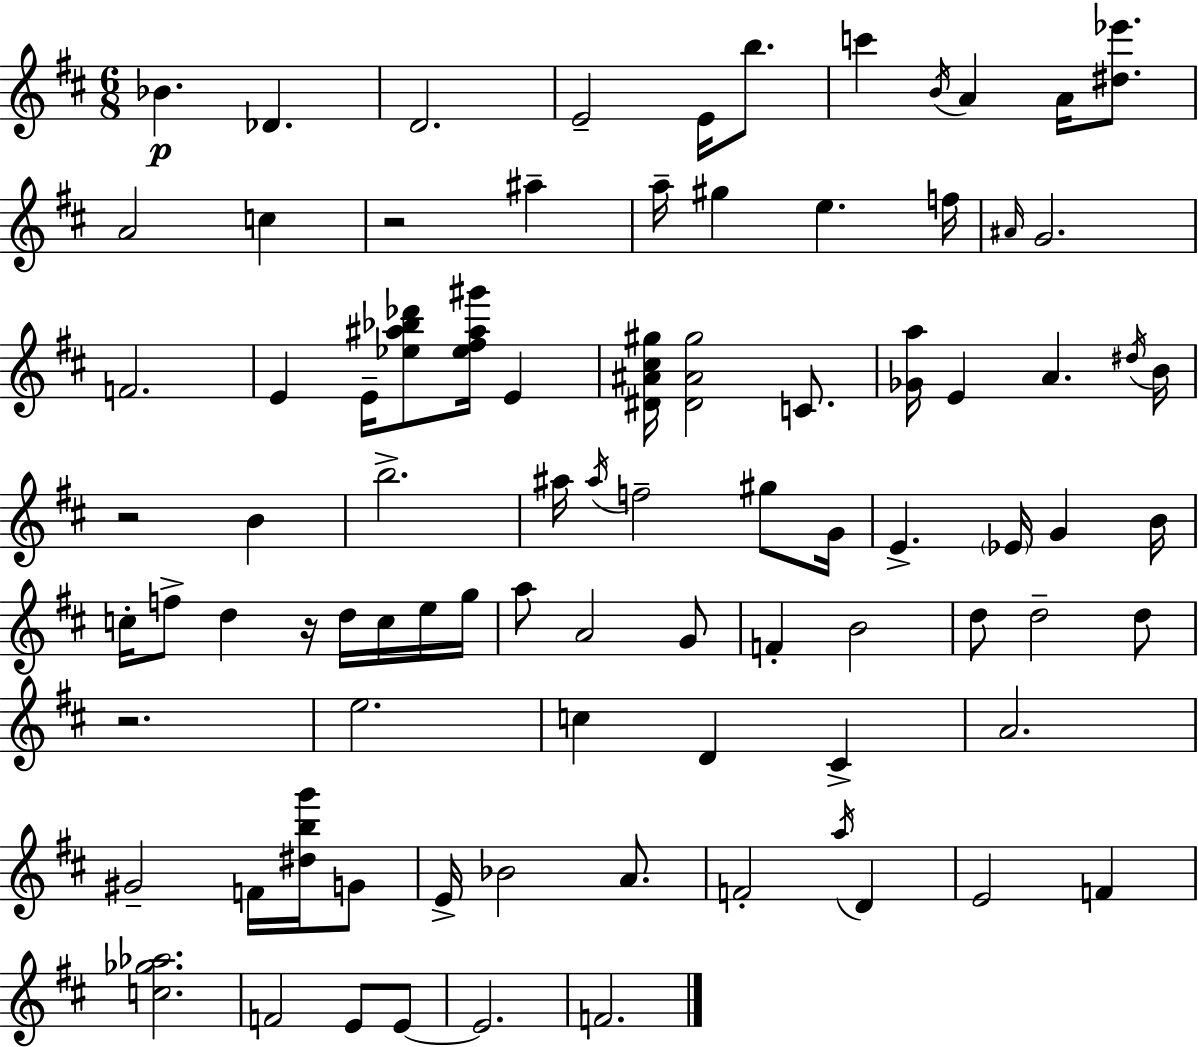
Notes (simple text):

Bb4/q. Db4/q. D4/h. E4/h E4/s B5/e. C6/q {B4/s} A4/q A4/s [D#5,Eb6]/e. A4/h C5/q R/h A#5/q A5/s G#5/q E5/q. F5/s {A#4/s} G4/h. F4/h. E4/q E4/s [Eb5,A#5,Bb5,Db6]/e [Eb5,F#5,A#5,G#6]/s E4/q [D#4,A#4,C#5,G#5]/s [D#4,A#4,G#5]/h C4/e. [Gb4,A5]/s E4/q A4/q. {D#5/s} B4/s R/h B4/q B5/h. A#5/s {A#5/s} F5/h G#5/e G4/s E4/q. Eb4/s G4/q B4/s C5/s F5/e D5/q R/s D5/s C5/s E5/s G5/s A5/e A4/h G4/e F4/q B4/h D5/e D5/h D5/e R/h. E5/h. C5/q D4/q C#4/q A4/h. G#4/h F4/s [D#5,B5,G6]/s G4/e E4/s Bb4/h A4/e. F4/h {A5/s} D4/q E4/h F4/q [C5,Gb5,Ab5]/h. F4/h E4/e E4/e E4/h. F4/h.